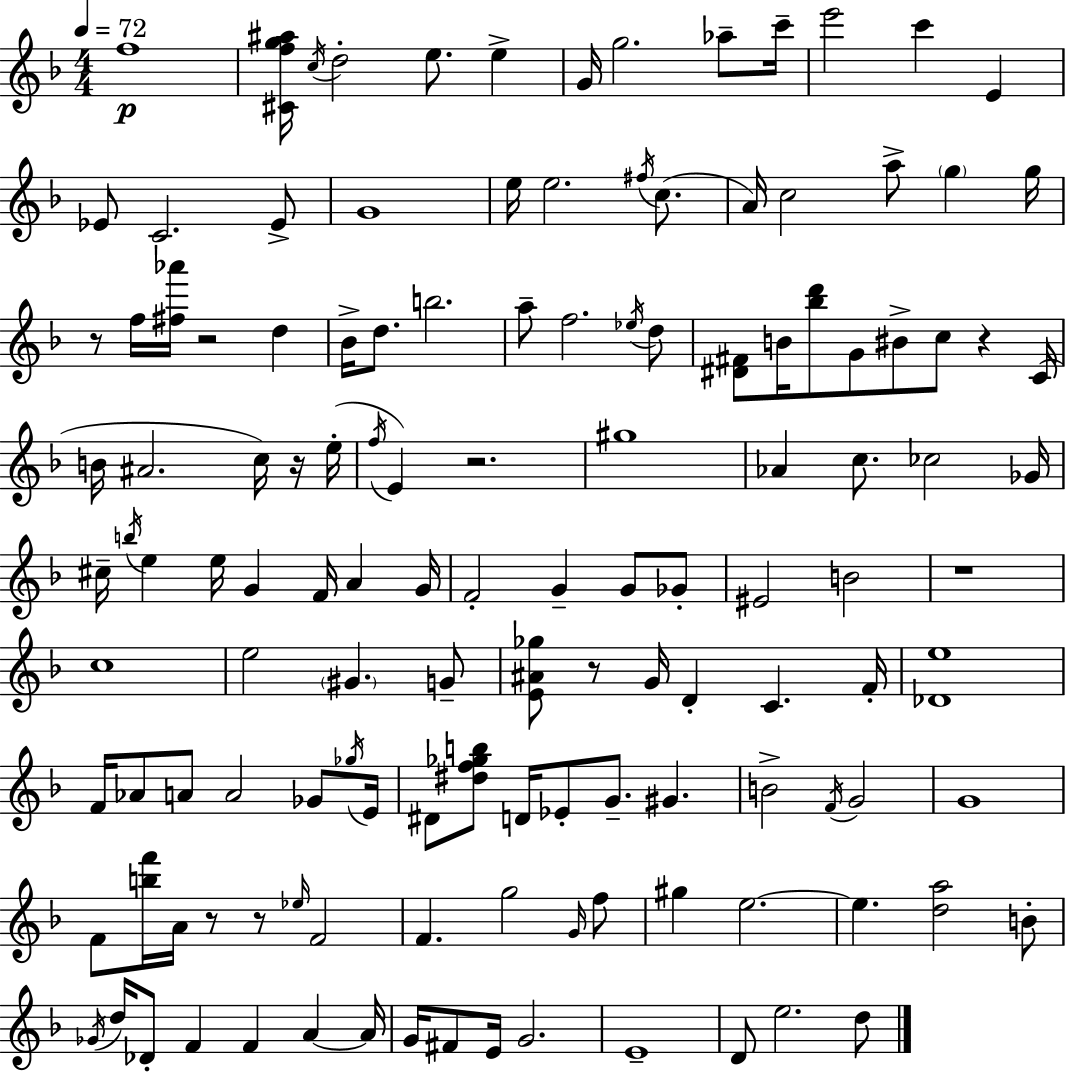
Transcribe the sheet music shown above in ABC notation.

X:1
T:
M:4/4
L:1/8
Q:1/4=72
K:F
!p!f8 | [^Cfg^a]/2 {/=c/2} .d4 e3/2 !accent!e2 | G/2 g6 !tenuto!_a !tenuto!c'/2 | e'4 c'2 E2 |
_E C6 !accent!_E | G8 | e/2 e6 {/^f/2} (c3/2 | A/2) c4 !accent!a g2 g/2 |
z f/2 [^f_a']/2 z4 d2 | !accent!B/2 d3/2 =b6 | !tenuto!a f6 {/_e/2} d | [^D^F] =B/2 [_b=d'] G !accent!^B c z2 (C/2 |
=B/2 ^A6 c/2) z/2 (.e/2 | {/f/2} E2) z6 | ^g8 | _A2 c3/2 _c4 _G/2 |
!tenuto!^c/2 {/=b/2} e2 e/2 G2 F/2 A2 G/2 | .F4 !tenuto!G2 G ._G | ^E4 =B4 | z8 |
c8 | e4 ^G3 !tenuto!=G | [E^A_g] z =G/2 .D2 C3 .F/2 | [_De]8 |
F/2 _A =A =A4 _G {/_g/2} E/2 | ^D [^df_g=b] =D/2 ._E !tenuto!=G3/2 ^G3 | !accent!=B4 {/F/2} G4 | G8 |
F [=bf']/2 A/2 z z {_e/2} F4 | F3 g4 {G/2} f | ^g2 e6- | e3 [da]4 .=B |
{/_G/2} d/2 ._D F2 F2 A2- A/2 | G/2 ^F E/2 G6 | !tenuto!E8 | D e6 d |]